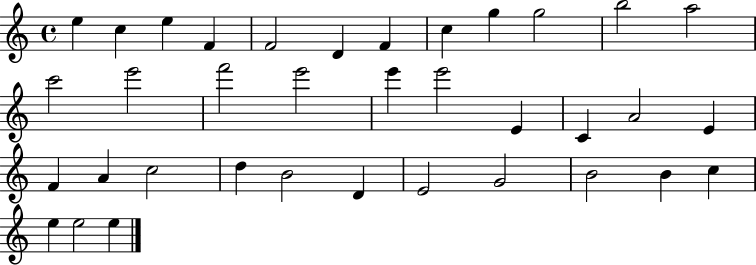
X:1
T:
M:C
L:1/8
K:C
e2 c2 e2 F2 | F4 D2 F2 | c2 g2 g4 | b4 a4 |
c'4 e'4 | f'4 e'4 | e'2 e'4 E2 | C2 A4 E2 |
F2 A2 c4 | d2 B4 D2 | E4 G4 | B4 B2 c2 |
e2 e4 e2 |]